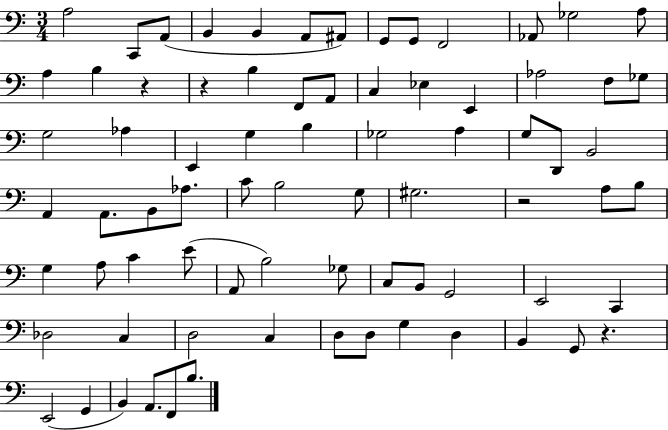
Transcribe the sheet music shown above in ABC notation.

X:1
T:
M:3/4
L:1/8
K:C clef=bass
A,4 C,, (A,, | B,,2 B,,2 A,, ^A,,) | G,, G,, F,,4 | _A,, _G,4 =A, |
A,2 B,2 z2 | z2 B,2 F,, A,, | C,2 _E,2 =E,,2 | _A,4 F, _G, |
G,4 _A,2 | E,,2 G,2 B,2 | _G,4 A,2 | G, D,, B,,4 |
A,,2 A,,3/2 B,, _A,3/2 | C B,4 G, | ^G,6 | z4 A, B, |
G,2 A, C2 (E | A,, B,4) _G, | C, B,, G,,4 | E,,4 C,,2 |
_D,4 C,2 | D,4 C,2 | D, D, G,2 D,2 | B,,2 G,, z3 |
(E,,4 G,,2 | B,,2) A,,3/2 F,, B,3/2 |]